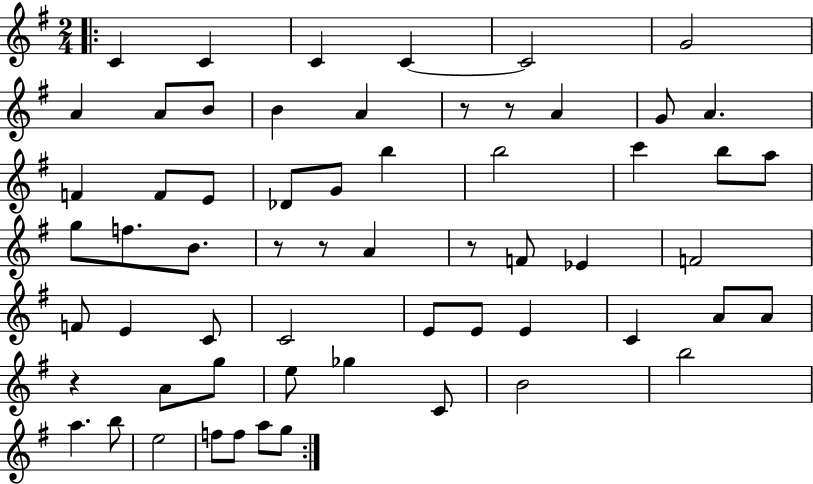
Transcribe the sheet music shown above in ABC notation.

X:1
T:
M:2/4
L:1/8
K:G
|: C2 C2 | C2 C2- | C4 | G4 |
A2 A B | B2 A2 | z z A2 | G A3 |
=F2 =F E | _D G b2 | b4 | c'2 b a |
g =f3/2 B3/2 | z z A2 | z =F _E2 | =F4 |
=F E2 C | C4 | E E E2 | C2 A A |
z2 A g | e _g2 C | B4 | b4 |
a3 b | e4 | =f =f a g :|